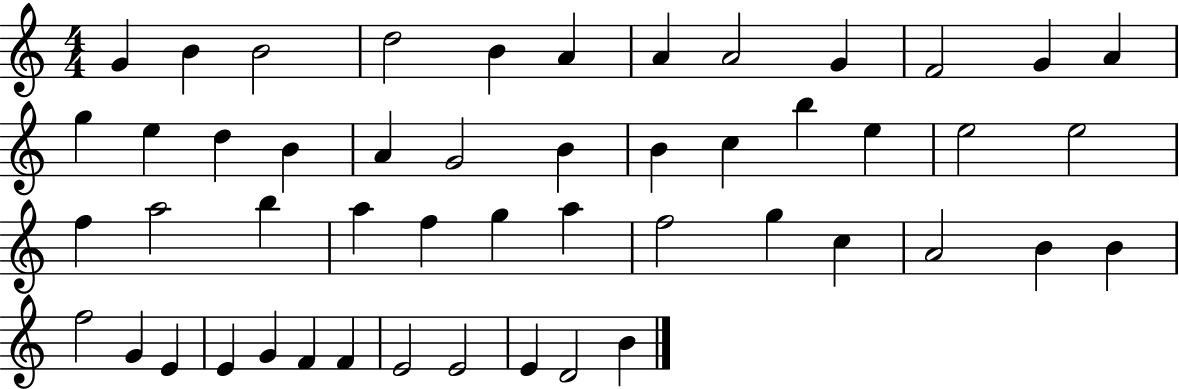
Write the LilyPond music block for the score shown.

{
  \clef treble
  \numericTimeSignature
  \time 4/4
  \key c \major
  g'4 b'4 b'2 | d''2 b'4 a'4 | a'4 a'2 g'4 | f'2 g'4 a'4 | \break g''4 e''4 d''4 b'4 | a'4 g'2 b'4 | b'4 c''4 b''4 e''4 | e''2 e''2 | \break f''4 a''2 b''4 | a''4 f''4 g''4 a''4 | f''2 g''4 c''4 | a'2 b'4 b'4 | \break f''2 g'4 e'4 | e'4 g'4 f'4 f'4 | e'2 e'2 | e'4 d'2 b'4 | \break \bar "|."
}